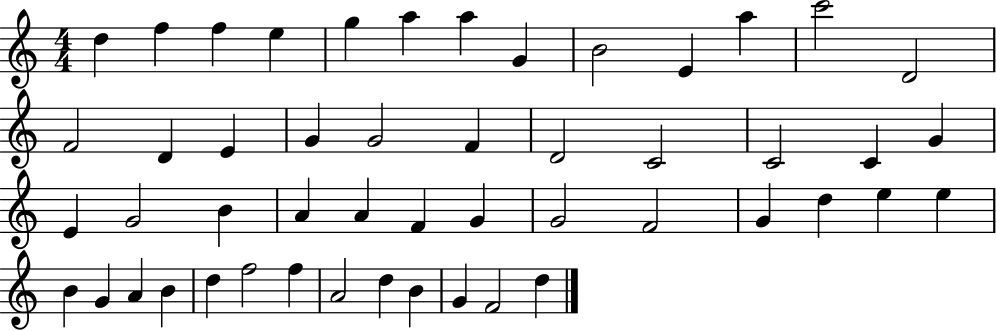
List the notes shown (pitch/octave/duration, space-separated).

D5/q F5/q F5/q E5/q G5/q A5/q A5/q G4/q B4/h E4/q A5/q C6/h D4/h F4/h D4/q E4/q G4/q G4/h F4/q D4/h C4/h C4/h C4/q G4/q E4/q G4/h B4/q A4/q A4/q F4/q G4/q G4/h F4/h G4/q D5/q E5/q E5/q B4/q G4/q A4/q B4/q D5/q F5/h F5/q A4/h D5/q B4/q G4/q F4/h D5/q